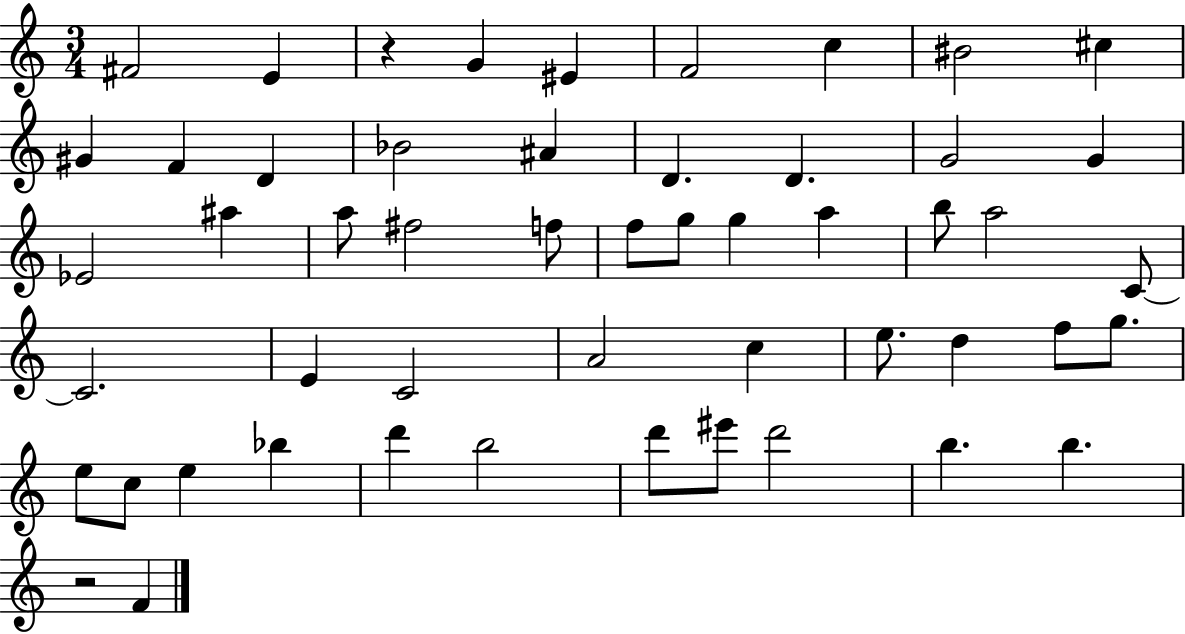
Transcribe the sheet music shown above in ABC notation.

X:1
T:
M:3/4
L:1/8
K:C
^F4 E2 | z2 G2 ^E2 | F4 c2 | ^B4 ^c2 |
^G2 F2 D2 | _B4 ^A2 | D3 D3 | G4 G2 |
_E4 ^a2 | a ^f4 =f | f g g2 a2 | b a4 C- |
C6 | E2 C4 | A4 c2 | e3/2 d2 f g3/2 |
e c e2 _b2 | d'2 b4 | d' ^e' d'4 | b3 b3 |
z4 F2 |]